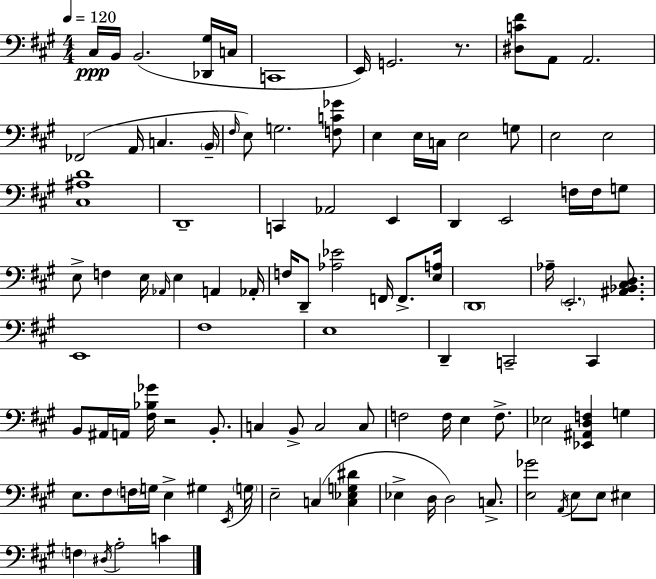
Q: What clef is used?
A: bass